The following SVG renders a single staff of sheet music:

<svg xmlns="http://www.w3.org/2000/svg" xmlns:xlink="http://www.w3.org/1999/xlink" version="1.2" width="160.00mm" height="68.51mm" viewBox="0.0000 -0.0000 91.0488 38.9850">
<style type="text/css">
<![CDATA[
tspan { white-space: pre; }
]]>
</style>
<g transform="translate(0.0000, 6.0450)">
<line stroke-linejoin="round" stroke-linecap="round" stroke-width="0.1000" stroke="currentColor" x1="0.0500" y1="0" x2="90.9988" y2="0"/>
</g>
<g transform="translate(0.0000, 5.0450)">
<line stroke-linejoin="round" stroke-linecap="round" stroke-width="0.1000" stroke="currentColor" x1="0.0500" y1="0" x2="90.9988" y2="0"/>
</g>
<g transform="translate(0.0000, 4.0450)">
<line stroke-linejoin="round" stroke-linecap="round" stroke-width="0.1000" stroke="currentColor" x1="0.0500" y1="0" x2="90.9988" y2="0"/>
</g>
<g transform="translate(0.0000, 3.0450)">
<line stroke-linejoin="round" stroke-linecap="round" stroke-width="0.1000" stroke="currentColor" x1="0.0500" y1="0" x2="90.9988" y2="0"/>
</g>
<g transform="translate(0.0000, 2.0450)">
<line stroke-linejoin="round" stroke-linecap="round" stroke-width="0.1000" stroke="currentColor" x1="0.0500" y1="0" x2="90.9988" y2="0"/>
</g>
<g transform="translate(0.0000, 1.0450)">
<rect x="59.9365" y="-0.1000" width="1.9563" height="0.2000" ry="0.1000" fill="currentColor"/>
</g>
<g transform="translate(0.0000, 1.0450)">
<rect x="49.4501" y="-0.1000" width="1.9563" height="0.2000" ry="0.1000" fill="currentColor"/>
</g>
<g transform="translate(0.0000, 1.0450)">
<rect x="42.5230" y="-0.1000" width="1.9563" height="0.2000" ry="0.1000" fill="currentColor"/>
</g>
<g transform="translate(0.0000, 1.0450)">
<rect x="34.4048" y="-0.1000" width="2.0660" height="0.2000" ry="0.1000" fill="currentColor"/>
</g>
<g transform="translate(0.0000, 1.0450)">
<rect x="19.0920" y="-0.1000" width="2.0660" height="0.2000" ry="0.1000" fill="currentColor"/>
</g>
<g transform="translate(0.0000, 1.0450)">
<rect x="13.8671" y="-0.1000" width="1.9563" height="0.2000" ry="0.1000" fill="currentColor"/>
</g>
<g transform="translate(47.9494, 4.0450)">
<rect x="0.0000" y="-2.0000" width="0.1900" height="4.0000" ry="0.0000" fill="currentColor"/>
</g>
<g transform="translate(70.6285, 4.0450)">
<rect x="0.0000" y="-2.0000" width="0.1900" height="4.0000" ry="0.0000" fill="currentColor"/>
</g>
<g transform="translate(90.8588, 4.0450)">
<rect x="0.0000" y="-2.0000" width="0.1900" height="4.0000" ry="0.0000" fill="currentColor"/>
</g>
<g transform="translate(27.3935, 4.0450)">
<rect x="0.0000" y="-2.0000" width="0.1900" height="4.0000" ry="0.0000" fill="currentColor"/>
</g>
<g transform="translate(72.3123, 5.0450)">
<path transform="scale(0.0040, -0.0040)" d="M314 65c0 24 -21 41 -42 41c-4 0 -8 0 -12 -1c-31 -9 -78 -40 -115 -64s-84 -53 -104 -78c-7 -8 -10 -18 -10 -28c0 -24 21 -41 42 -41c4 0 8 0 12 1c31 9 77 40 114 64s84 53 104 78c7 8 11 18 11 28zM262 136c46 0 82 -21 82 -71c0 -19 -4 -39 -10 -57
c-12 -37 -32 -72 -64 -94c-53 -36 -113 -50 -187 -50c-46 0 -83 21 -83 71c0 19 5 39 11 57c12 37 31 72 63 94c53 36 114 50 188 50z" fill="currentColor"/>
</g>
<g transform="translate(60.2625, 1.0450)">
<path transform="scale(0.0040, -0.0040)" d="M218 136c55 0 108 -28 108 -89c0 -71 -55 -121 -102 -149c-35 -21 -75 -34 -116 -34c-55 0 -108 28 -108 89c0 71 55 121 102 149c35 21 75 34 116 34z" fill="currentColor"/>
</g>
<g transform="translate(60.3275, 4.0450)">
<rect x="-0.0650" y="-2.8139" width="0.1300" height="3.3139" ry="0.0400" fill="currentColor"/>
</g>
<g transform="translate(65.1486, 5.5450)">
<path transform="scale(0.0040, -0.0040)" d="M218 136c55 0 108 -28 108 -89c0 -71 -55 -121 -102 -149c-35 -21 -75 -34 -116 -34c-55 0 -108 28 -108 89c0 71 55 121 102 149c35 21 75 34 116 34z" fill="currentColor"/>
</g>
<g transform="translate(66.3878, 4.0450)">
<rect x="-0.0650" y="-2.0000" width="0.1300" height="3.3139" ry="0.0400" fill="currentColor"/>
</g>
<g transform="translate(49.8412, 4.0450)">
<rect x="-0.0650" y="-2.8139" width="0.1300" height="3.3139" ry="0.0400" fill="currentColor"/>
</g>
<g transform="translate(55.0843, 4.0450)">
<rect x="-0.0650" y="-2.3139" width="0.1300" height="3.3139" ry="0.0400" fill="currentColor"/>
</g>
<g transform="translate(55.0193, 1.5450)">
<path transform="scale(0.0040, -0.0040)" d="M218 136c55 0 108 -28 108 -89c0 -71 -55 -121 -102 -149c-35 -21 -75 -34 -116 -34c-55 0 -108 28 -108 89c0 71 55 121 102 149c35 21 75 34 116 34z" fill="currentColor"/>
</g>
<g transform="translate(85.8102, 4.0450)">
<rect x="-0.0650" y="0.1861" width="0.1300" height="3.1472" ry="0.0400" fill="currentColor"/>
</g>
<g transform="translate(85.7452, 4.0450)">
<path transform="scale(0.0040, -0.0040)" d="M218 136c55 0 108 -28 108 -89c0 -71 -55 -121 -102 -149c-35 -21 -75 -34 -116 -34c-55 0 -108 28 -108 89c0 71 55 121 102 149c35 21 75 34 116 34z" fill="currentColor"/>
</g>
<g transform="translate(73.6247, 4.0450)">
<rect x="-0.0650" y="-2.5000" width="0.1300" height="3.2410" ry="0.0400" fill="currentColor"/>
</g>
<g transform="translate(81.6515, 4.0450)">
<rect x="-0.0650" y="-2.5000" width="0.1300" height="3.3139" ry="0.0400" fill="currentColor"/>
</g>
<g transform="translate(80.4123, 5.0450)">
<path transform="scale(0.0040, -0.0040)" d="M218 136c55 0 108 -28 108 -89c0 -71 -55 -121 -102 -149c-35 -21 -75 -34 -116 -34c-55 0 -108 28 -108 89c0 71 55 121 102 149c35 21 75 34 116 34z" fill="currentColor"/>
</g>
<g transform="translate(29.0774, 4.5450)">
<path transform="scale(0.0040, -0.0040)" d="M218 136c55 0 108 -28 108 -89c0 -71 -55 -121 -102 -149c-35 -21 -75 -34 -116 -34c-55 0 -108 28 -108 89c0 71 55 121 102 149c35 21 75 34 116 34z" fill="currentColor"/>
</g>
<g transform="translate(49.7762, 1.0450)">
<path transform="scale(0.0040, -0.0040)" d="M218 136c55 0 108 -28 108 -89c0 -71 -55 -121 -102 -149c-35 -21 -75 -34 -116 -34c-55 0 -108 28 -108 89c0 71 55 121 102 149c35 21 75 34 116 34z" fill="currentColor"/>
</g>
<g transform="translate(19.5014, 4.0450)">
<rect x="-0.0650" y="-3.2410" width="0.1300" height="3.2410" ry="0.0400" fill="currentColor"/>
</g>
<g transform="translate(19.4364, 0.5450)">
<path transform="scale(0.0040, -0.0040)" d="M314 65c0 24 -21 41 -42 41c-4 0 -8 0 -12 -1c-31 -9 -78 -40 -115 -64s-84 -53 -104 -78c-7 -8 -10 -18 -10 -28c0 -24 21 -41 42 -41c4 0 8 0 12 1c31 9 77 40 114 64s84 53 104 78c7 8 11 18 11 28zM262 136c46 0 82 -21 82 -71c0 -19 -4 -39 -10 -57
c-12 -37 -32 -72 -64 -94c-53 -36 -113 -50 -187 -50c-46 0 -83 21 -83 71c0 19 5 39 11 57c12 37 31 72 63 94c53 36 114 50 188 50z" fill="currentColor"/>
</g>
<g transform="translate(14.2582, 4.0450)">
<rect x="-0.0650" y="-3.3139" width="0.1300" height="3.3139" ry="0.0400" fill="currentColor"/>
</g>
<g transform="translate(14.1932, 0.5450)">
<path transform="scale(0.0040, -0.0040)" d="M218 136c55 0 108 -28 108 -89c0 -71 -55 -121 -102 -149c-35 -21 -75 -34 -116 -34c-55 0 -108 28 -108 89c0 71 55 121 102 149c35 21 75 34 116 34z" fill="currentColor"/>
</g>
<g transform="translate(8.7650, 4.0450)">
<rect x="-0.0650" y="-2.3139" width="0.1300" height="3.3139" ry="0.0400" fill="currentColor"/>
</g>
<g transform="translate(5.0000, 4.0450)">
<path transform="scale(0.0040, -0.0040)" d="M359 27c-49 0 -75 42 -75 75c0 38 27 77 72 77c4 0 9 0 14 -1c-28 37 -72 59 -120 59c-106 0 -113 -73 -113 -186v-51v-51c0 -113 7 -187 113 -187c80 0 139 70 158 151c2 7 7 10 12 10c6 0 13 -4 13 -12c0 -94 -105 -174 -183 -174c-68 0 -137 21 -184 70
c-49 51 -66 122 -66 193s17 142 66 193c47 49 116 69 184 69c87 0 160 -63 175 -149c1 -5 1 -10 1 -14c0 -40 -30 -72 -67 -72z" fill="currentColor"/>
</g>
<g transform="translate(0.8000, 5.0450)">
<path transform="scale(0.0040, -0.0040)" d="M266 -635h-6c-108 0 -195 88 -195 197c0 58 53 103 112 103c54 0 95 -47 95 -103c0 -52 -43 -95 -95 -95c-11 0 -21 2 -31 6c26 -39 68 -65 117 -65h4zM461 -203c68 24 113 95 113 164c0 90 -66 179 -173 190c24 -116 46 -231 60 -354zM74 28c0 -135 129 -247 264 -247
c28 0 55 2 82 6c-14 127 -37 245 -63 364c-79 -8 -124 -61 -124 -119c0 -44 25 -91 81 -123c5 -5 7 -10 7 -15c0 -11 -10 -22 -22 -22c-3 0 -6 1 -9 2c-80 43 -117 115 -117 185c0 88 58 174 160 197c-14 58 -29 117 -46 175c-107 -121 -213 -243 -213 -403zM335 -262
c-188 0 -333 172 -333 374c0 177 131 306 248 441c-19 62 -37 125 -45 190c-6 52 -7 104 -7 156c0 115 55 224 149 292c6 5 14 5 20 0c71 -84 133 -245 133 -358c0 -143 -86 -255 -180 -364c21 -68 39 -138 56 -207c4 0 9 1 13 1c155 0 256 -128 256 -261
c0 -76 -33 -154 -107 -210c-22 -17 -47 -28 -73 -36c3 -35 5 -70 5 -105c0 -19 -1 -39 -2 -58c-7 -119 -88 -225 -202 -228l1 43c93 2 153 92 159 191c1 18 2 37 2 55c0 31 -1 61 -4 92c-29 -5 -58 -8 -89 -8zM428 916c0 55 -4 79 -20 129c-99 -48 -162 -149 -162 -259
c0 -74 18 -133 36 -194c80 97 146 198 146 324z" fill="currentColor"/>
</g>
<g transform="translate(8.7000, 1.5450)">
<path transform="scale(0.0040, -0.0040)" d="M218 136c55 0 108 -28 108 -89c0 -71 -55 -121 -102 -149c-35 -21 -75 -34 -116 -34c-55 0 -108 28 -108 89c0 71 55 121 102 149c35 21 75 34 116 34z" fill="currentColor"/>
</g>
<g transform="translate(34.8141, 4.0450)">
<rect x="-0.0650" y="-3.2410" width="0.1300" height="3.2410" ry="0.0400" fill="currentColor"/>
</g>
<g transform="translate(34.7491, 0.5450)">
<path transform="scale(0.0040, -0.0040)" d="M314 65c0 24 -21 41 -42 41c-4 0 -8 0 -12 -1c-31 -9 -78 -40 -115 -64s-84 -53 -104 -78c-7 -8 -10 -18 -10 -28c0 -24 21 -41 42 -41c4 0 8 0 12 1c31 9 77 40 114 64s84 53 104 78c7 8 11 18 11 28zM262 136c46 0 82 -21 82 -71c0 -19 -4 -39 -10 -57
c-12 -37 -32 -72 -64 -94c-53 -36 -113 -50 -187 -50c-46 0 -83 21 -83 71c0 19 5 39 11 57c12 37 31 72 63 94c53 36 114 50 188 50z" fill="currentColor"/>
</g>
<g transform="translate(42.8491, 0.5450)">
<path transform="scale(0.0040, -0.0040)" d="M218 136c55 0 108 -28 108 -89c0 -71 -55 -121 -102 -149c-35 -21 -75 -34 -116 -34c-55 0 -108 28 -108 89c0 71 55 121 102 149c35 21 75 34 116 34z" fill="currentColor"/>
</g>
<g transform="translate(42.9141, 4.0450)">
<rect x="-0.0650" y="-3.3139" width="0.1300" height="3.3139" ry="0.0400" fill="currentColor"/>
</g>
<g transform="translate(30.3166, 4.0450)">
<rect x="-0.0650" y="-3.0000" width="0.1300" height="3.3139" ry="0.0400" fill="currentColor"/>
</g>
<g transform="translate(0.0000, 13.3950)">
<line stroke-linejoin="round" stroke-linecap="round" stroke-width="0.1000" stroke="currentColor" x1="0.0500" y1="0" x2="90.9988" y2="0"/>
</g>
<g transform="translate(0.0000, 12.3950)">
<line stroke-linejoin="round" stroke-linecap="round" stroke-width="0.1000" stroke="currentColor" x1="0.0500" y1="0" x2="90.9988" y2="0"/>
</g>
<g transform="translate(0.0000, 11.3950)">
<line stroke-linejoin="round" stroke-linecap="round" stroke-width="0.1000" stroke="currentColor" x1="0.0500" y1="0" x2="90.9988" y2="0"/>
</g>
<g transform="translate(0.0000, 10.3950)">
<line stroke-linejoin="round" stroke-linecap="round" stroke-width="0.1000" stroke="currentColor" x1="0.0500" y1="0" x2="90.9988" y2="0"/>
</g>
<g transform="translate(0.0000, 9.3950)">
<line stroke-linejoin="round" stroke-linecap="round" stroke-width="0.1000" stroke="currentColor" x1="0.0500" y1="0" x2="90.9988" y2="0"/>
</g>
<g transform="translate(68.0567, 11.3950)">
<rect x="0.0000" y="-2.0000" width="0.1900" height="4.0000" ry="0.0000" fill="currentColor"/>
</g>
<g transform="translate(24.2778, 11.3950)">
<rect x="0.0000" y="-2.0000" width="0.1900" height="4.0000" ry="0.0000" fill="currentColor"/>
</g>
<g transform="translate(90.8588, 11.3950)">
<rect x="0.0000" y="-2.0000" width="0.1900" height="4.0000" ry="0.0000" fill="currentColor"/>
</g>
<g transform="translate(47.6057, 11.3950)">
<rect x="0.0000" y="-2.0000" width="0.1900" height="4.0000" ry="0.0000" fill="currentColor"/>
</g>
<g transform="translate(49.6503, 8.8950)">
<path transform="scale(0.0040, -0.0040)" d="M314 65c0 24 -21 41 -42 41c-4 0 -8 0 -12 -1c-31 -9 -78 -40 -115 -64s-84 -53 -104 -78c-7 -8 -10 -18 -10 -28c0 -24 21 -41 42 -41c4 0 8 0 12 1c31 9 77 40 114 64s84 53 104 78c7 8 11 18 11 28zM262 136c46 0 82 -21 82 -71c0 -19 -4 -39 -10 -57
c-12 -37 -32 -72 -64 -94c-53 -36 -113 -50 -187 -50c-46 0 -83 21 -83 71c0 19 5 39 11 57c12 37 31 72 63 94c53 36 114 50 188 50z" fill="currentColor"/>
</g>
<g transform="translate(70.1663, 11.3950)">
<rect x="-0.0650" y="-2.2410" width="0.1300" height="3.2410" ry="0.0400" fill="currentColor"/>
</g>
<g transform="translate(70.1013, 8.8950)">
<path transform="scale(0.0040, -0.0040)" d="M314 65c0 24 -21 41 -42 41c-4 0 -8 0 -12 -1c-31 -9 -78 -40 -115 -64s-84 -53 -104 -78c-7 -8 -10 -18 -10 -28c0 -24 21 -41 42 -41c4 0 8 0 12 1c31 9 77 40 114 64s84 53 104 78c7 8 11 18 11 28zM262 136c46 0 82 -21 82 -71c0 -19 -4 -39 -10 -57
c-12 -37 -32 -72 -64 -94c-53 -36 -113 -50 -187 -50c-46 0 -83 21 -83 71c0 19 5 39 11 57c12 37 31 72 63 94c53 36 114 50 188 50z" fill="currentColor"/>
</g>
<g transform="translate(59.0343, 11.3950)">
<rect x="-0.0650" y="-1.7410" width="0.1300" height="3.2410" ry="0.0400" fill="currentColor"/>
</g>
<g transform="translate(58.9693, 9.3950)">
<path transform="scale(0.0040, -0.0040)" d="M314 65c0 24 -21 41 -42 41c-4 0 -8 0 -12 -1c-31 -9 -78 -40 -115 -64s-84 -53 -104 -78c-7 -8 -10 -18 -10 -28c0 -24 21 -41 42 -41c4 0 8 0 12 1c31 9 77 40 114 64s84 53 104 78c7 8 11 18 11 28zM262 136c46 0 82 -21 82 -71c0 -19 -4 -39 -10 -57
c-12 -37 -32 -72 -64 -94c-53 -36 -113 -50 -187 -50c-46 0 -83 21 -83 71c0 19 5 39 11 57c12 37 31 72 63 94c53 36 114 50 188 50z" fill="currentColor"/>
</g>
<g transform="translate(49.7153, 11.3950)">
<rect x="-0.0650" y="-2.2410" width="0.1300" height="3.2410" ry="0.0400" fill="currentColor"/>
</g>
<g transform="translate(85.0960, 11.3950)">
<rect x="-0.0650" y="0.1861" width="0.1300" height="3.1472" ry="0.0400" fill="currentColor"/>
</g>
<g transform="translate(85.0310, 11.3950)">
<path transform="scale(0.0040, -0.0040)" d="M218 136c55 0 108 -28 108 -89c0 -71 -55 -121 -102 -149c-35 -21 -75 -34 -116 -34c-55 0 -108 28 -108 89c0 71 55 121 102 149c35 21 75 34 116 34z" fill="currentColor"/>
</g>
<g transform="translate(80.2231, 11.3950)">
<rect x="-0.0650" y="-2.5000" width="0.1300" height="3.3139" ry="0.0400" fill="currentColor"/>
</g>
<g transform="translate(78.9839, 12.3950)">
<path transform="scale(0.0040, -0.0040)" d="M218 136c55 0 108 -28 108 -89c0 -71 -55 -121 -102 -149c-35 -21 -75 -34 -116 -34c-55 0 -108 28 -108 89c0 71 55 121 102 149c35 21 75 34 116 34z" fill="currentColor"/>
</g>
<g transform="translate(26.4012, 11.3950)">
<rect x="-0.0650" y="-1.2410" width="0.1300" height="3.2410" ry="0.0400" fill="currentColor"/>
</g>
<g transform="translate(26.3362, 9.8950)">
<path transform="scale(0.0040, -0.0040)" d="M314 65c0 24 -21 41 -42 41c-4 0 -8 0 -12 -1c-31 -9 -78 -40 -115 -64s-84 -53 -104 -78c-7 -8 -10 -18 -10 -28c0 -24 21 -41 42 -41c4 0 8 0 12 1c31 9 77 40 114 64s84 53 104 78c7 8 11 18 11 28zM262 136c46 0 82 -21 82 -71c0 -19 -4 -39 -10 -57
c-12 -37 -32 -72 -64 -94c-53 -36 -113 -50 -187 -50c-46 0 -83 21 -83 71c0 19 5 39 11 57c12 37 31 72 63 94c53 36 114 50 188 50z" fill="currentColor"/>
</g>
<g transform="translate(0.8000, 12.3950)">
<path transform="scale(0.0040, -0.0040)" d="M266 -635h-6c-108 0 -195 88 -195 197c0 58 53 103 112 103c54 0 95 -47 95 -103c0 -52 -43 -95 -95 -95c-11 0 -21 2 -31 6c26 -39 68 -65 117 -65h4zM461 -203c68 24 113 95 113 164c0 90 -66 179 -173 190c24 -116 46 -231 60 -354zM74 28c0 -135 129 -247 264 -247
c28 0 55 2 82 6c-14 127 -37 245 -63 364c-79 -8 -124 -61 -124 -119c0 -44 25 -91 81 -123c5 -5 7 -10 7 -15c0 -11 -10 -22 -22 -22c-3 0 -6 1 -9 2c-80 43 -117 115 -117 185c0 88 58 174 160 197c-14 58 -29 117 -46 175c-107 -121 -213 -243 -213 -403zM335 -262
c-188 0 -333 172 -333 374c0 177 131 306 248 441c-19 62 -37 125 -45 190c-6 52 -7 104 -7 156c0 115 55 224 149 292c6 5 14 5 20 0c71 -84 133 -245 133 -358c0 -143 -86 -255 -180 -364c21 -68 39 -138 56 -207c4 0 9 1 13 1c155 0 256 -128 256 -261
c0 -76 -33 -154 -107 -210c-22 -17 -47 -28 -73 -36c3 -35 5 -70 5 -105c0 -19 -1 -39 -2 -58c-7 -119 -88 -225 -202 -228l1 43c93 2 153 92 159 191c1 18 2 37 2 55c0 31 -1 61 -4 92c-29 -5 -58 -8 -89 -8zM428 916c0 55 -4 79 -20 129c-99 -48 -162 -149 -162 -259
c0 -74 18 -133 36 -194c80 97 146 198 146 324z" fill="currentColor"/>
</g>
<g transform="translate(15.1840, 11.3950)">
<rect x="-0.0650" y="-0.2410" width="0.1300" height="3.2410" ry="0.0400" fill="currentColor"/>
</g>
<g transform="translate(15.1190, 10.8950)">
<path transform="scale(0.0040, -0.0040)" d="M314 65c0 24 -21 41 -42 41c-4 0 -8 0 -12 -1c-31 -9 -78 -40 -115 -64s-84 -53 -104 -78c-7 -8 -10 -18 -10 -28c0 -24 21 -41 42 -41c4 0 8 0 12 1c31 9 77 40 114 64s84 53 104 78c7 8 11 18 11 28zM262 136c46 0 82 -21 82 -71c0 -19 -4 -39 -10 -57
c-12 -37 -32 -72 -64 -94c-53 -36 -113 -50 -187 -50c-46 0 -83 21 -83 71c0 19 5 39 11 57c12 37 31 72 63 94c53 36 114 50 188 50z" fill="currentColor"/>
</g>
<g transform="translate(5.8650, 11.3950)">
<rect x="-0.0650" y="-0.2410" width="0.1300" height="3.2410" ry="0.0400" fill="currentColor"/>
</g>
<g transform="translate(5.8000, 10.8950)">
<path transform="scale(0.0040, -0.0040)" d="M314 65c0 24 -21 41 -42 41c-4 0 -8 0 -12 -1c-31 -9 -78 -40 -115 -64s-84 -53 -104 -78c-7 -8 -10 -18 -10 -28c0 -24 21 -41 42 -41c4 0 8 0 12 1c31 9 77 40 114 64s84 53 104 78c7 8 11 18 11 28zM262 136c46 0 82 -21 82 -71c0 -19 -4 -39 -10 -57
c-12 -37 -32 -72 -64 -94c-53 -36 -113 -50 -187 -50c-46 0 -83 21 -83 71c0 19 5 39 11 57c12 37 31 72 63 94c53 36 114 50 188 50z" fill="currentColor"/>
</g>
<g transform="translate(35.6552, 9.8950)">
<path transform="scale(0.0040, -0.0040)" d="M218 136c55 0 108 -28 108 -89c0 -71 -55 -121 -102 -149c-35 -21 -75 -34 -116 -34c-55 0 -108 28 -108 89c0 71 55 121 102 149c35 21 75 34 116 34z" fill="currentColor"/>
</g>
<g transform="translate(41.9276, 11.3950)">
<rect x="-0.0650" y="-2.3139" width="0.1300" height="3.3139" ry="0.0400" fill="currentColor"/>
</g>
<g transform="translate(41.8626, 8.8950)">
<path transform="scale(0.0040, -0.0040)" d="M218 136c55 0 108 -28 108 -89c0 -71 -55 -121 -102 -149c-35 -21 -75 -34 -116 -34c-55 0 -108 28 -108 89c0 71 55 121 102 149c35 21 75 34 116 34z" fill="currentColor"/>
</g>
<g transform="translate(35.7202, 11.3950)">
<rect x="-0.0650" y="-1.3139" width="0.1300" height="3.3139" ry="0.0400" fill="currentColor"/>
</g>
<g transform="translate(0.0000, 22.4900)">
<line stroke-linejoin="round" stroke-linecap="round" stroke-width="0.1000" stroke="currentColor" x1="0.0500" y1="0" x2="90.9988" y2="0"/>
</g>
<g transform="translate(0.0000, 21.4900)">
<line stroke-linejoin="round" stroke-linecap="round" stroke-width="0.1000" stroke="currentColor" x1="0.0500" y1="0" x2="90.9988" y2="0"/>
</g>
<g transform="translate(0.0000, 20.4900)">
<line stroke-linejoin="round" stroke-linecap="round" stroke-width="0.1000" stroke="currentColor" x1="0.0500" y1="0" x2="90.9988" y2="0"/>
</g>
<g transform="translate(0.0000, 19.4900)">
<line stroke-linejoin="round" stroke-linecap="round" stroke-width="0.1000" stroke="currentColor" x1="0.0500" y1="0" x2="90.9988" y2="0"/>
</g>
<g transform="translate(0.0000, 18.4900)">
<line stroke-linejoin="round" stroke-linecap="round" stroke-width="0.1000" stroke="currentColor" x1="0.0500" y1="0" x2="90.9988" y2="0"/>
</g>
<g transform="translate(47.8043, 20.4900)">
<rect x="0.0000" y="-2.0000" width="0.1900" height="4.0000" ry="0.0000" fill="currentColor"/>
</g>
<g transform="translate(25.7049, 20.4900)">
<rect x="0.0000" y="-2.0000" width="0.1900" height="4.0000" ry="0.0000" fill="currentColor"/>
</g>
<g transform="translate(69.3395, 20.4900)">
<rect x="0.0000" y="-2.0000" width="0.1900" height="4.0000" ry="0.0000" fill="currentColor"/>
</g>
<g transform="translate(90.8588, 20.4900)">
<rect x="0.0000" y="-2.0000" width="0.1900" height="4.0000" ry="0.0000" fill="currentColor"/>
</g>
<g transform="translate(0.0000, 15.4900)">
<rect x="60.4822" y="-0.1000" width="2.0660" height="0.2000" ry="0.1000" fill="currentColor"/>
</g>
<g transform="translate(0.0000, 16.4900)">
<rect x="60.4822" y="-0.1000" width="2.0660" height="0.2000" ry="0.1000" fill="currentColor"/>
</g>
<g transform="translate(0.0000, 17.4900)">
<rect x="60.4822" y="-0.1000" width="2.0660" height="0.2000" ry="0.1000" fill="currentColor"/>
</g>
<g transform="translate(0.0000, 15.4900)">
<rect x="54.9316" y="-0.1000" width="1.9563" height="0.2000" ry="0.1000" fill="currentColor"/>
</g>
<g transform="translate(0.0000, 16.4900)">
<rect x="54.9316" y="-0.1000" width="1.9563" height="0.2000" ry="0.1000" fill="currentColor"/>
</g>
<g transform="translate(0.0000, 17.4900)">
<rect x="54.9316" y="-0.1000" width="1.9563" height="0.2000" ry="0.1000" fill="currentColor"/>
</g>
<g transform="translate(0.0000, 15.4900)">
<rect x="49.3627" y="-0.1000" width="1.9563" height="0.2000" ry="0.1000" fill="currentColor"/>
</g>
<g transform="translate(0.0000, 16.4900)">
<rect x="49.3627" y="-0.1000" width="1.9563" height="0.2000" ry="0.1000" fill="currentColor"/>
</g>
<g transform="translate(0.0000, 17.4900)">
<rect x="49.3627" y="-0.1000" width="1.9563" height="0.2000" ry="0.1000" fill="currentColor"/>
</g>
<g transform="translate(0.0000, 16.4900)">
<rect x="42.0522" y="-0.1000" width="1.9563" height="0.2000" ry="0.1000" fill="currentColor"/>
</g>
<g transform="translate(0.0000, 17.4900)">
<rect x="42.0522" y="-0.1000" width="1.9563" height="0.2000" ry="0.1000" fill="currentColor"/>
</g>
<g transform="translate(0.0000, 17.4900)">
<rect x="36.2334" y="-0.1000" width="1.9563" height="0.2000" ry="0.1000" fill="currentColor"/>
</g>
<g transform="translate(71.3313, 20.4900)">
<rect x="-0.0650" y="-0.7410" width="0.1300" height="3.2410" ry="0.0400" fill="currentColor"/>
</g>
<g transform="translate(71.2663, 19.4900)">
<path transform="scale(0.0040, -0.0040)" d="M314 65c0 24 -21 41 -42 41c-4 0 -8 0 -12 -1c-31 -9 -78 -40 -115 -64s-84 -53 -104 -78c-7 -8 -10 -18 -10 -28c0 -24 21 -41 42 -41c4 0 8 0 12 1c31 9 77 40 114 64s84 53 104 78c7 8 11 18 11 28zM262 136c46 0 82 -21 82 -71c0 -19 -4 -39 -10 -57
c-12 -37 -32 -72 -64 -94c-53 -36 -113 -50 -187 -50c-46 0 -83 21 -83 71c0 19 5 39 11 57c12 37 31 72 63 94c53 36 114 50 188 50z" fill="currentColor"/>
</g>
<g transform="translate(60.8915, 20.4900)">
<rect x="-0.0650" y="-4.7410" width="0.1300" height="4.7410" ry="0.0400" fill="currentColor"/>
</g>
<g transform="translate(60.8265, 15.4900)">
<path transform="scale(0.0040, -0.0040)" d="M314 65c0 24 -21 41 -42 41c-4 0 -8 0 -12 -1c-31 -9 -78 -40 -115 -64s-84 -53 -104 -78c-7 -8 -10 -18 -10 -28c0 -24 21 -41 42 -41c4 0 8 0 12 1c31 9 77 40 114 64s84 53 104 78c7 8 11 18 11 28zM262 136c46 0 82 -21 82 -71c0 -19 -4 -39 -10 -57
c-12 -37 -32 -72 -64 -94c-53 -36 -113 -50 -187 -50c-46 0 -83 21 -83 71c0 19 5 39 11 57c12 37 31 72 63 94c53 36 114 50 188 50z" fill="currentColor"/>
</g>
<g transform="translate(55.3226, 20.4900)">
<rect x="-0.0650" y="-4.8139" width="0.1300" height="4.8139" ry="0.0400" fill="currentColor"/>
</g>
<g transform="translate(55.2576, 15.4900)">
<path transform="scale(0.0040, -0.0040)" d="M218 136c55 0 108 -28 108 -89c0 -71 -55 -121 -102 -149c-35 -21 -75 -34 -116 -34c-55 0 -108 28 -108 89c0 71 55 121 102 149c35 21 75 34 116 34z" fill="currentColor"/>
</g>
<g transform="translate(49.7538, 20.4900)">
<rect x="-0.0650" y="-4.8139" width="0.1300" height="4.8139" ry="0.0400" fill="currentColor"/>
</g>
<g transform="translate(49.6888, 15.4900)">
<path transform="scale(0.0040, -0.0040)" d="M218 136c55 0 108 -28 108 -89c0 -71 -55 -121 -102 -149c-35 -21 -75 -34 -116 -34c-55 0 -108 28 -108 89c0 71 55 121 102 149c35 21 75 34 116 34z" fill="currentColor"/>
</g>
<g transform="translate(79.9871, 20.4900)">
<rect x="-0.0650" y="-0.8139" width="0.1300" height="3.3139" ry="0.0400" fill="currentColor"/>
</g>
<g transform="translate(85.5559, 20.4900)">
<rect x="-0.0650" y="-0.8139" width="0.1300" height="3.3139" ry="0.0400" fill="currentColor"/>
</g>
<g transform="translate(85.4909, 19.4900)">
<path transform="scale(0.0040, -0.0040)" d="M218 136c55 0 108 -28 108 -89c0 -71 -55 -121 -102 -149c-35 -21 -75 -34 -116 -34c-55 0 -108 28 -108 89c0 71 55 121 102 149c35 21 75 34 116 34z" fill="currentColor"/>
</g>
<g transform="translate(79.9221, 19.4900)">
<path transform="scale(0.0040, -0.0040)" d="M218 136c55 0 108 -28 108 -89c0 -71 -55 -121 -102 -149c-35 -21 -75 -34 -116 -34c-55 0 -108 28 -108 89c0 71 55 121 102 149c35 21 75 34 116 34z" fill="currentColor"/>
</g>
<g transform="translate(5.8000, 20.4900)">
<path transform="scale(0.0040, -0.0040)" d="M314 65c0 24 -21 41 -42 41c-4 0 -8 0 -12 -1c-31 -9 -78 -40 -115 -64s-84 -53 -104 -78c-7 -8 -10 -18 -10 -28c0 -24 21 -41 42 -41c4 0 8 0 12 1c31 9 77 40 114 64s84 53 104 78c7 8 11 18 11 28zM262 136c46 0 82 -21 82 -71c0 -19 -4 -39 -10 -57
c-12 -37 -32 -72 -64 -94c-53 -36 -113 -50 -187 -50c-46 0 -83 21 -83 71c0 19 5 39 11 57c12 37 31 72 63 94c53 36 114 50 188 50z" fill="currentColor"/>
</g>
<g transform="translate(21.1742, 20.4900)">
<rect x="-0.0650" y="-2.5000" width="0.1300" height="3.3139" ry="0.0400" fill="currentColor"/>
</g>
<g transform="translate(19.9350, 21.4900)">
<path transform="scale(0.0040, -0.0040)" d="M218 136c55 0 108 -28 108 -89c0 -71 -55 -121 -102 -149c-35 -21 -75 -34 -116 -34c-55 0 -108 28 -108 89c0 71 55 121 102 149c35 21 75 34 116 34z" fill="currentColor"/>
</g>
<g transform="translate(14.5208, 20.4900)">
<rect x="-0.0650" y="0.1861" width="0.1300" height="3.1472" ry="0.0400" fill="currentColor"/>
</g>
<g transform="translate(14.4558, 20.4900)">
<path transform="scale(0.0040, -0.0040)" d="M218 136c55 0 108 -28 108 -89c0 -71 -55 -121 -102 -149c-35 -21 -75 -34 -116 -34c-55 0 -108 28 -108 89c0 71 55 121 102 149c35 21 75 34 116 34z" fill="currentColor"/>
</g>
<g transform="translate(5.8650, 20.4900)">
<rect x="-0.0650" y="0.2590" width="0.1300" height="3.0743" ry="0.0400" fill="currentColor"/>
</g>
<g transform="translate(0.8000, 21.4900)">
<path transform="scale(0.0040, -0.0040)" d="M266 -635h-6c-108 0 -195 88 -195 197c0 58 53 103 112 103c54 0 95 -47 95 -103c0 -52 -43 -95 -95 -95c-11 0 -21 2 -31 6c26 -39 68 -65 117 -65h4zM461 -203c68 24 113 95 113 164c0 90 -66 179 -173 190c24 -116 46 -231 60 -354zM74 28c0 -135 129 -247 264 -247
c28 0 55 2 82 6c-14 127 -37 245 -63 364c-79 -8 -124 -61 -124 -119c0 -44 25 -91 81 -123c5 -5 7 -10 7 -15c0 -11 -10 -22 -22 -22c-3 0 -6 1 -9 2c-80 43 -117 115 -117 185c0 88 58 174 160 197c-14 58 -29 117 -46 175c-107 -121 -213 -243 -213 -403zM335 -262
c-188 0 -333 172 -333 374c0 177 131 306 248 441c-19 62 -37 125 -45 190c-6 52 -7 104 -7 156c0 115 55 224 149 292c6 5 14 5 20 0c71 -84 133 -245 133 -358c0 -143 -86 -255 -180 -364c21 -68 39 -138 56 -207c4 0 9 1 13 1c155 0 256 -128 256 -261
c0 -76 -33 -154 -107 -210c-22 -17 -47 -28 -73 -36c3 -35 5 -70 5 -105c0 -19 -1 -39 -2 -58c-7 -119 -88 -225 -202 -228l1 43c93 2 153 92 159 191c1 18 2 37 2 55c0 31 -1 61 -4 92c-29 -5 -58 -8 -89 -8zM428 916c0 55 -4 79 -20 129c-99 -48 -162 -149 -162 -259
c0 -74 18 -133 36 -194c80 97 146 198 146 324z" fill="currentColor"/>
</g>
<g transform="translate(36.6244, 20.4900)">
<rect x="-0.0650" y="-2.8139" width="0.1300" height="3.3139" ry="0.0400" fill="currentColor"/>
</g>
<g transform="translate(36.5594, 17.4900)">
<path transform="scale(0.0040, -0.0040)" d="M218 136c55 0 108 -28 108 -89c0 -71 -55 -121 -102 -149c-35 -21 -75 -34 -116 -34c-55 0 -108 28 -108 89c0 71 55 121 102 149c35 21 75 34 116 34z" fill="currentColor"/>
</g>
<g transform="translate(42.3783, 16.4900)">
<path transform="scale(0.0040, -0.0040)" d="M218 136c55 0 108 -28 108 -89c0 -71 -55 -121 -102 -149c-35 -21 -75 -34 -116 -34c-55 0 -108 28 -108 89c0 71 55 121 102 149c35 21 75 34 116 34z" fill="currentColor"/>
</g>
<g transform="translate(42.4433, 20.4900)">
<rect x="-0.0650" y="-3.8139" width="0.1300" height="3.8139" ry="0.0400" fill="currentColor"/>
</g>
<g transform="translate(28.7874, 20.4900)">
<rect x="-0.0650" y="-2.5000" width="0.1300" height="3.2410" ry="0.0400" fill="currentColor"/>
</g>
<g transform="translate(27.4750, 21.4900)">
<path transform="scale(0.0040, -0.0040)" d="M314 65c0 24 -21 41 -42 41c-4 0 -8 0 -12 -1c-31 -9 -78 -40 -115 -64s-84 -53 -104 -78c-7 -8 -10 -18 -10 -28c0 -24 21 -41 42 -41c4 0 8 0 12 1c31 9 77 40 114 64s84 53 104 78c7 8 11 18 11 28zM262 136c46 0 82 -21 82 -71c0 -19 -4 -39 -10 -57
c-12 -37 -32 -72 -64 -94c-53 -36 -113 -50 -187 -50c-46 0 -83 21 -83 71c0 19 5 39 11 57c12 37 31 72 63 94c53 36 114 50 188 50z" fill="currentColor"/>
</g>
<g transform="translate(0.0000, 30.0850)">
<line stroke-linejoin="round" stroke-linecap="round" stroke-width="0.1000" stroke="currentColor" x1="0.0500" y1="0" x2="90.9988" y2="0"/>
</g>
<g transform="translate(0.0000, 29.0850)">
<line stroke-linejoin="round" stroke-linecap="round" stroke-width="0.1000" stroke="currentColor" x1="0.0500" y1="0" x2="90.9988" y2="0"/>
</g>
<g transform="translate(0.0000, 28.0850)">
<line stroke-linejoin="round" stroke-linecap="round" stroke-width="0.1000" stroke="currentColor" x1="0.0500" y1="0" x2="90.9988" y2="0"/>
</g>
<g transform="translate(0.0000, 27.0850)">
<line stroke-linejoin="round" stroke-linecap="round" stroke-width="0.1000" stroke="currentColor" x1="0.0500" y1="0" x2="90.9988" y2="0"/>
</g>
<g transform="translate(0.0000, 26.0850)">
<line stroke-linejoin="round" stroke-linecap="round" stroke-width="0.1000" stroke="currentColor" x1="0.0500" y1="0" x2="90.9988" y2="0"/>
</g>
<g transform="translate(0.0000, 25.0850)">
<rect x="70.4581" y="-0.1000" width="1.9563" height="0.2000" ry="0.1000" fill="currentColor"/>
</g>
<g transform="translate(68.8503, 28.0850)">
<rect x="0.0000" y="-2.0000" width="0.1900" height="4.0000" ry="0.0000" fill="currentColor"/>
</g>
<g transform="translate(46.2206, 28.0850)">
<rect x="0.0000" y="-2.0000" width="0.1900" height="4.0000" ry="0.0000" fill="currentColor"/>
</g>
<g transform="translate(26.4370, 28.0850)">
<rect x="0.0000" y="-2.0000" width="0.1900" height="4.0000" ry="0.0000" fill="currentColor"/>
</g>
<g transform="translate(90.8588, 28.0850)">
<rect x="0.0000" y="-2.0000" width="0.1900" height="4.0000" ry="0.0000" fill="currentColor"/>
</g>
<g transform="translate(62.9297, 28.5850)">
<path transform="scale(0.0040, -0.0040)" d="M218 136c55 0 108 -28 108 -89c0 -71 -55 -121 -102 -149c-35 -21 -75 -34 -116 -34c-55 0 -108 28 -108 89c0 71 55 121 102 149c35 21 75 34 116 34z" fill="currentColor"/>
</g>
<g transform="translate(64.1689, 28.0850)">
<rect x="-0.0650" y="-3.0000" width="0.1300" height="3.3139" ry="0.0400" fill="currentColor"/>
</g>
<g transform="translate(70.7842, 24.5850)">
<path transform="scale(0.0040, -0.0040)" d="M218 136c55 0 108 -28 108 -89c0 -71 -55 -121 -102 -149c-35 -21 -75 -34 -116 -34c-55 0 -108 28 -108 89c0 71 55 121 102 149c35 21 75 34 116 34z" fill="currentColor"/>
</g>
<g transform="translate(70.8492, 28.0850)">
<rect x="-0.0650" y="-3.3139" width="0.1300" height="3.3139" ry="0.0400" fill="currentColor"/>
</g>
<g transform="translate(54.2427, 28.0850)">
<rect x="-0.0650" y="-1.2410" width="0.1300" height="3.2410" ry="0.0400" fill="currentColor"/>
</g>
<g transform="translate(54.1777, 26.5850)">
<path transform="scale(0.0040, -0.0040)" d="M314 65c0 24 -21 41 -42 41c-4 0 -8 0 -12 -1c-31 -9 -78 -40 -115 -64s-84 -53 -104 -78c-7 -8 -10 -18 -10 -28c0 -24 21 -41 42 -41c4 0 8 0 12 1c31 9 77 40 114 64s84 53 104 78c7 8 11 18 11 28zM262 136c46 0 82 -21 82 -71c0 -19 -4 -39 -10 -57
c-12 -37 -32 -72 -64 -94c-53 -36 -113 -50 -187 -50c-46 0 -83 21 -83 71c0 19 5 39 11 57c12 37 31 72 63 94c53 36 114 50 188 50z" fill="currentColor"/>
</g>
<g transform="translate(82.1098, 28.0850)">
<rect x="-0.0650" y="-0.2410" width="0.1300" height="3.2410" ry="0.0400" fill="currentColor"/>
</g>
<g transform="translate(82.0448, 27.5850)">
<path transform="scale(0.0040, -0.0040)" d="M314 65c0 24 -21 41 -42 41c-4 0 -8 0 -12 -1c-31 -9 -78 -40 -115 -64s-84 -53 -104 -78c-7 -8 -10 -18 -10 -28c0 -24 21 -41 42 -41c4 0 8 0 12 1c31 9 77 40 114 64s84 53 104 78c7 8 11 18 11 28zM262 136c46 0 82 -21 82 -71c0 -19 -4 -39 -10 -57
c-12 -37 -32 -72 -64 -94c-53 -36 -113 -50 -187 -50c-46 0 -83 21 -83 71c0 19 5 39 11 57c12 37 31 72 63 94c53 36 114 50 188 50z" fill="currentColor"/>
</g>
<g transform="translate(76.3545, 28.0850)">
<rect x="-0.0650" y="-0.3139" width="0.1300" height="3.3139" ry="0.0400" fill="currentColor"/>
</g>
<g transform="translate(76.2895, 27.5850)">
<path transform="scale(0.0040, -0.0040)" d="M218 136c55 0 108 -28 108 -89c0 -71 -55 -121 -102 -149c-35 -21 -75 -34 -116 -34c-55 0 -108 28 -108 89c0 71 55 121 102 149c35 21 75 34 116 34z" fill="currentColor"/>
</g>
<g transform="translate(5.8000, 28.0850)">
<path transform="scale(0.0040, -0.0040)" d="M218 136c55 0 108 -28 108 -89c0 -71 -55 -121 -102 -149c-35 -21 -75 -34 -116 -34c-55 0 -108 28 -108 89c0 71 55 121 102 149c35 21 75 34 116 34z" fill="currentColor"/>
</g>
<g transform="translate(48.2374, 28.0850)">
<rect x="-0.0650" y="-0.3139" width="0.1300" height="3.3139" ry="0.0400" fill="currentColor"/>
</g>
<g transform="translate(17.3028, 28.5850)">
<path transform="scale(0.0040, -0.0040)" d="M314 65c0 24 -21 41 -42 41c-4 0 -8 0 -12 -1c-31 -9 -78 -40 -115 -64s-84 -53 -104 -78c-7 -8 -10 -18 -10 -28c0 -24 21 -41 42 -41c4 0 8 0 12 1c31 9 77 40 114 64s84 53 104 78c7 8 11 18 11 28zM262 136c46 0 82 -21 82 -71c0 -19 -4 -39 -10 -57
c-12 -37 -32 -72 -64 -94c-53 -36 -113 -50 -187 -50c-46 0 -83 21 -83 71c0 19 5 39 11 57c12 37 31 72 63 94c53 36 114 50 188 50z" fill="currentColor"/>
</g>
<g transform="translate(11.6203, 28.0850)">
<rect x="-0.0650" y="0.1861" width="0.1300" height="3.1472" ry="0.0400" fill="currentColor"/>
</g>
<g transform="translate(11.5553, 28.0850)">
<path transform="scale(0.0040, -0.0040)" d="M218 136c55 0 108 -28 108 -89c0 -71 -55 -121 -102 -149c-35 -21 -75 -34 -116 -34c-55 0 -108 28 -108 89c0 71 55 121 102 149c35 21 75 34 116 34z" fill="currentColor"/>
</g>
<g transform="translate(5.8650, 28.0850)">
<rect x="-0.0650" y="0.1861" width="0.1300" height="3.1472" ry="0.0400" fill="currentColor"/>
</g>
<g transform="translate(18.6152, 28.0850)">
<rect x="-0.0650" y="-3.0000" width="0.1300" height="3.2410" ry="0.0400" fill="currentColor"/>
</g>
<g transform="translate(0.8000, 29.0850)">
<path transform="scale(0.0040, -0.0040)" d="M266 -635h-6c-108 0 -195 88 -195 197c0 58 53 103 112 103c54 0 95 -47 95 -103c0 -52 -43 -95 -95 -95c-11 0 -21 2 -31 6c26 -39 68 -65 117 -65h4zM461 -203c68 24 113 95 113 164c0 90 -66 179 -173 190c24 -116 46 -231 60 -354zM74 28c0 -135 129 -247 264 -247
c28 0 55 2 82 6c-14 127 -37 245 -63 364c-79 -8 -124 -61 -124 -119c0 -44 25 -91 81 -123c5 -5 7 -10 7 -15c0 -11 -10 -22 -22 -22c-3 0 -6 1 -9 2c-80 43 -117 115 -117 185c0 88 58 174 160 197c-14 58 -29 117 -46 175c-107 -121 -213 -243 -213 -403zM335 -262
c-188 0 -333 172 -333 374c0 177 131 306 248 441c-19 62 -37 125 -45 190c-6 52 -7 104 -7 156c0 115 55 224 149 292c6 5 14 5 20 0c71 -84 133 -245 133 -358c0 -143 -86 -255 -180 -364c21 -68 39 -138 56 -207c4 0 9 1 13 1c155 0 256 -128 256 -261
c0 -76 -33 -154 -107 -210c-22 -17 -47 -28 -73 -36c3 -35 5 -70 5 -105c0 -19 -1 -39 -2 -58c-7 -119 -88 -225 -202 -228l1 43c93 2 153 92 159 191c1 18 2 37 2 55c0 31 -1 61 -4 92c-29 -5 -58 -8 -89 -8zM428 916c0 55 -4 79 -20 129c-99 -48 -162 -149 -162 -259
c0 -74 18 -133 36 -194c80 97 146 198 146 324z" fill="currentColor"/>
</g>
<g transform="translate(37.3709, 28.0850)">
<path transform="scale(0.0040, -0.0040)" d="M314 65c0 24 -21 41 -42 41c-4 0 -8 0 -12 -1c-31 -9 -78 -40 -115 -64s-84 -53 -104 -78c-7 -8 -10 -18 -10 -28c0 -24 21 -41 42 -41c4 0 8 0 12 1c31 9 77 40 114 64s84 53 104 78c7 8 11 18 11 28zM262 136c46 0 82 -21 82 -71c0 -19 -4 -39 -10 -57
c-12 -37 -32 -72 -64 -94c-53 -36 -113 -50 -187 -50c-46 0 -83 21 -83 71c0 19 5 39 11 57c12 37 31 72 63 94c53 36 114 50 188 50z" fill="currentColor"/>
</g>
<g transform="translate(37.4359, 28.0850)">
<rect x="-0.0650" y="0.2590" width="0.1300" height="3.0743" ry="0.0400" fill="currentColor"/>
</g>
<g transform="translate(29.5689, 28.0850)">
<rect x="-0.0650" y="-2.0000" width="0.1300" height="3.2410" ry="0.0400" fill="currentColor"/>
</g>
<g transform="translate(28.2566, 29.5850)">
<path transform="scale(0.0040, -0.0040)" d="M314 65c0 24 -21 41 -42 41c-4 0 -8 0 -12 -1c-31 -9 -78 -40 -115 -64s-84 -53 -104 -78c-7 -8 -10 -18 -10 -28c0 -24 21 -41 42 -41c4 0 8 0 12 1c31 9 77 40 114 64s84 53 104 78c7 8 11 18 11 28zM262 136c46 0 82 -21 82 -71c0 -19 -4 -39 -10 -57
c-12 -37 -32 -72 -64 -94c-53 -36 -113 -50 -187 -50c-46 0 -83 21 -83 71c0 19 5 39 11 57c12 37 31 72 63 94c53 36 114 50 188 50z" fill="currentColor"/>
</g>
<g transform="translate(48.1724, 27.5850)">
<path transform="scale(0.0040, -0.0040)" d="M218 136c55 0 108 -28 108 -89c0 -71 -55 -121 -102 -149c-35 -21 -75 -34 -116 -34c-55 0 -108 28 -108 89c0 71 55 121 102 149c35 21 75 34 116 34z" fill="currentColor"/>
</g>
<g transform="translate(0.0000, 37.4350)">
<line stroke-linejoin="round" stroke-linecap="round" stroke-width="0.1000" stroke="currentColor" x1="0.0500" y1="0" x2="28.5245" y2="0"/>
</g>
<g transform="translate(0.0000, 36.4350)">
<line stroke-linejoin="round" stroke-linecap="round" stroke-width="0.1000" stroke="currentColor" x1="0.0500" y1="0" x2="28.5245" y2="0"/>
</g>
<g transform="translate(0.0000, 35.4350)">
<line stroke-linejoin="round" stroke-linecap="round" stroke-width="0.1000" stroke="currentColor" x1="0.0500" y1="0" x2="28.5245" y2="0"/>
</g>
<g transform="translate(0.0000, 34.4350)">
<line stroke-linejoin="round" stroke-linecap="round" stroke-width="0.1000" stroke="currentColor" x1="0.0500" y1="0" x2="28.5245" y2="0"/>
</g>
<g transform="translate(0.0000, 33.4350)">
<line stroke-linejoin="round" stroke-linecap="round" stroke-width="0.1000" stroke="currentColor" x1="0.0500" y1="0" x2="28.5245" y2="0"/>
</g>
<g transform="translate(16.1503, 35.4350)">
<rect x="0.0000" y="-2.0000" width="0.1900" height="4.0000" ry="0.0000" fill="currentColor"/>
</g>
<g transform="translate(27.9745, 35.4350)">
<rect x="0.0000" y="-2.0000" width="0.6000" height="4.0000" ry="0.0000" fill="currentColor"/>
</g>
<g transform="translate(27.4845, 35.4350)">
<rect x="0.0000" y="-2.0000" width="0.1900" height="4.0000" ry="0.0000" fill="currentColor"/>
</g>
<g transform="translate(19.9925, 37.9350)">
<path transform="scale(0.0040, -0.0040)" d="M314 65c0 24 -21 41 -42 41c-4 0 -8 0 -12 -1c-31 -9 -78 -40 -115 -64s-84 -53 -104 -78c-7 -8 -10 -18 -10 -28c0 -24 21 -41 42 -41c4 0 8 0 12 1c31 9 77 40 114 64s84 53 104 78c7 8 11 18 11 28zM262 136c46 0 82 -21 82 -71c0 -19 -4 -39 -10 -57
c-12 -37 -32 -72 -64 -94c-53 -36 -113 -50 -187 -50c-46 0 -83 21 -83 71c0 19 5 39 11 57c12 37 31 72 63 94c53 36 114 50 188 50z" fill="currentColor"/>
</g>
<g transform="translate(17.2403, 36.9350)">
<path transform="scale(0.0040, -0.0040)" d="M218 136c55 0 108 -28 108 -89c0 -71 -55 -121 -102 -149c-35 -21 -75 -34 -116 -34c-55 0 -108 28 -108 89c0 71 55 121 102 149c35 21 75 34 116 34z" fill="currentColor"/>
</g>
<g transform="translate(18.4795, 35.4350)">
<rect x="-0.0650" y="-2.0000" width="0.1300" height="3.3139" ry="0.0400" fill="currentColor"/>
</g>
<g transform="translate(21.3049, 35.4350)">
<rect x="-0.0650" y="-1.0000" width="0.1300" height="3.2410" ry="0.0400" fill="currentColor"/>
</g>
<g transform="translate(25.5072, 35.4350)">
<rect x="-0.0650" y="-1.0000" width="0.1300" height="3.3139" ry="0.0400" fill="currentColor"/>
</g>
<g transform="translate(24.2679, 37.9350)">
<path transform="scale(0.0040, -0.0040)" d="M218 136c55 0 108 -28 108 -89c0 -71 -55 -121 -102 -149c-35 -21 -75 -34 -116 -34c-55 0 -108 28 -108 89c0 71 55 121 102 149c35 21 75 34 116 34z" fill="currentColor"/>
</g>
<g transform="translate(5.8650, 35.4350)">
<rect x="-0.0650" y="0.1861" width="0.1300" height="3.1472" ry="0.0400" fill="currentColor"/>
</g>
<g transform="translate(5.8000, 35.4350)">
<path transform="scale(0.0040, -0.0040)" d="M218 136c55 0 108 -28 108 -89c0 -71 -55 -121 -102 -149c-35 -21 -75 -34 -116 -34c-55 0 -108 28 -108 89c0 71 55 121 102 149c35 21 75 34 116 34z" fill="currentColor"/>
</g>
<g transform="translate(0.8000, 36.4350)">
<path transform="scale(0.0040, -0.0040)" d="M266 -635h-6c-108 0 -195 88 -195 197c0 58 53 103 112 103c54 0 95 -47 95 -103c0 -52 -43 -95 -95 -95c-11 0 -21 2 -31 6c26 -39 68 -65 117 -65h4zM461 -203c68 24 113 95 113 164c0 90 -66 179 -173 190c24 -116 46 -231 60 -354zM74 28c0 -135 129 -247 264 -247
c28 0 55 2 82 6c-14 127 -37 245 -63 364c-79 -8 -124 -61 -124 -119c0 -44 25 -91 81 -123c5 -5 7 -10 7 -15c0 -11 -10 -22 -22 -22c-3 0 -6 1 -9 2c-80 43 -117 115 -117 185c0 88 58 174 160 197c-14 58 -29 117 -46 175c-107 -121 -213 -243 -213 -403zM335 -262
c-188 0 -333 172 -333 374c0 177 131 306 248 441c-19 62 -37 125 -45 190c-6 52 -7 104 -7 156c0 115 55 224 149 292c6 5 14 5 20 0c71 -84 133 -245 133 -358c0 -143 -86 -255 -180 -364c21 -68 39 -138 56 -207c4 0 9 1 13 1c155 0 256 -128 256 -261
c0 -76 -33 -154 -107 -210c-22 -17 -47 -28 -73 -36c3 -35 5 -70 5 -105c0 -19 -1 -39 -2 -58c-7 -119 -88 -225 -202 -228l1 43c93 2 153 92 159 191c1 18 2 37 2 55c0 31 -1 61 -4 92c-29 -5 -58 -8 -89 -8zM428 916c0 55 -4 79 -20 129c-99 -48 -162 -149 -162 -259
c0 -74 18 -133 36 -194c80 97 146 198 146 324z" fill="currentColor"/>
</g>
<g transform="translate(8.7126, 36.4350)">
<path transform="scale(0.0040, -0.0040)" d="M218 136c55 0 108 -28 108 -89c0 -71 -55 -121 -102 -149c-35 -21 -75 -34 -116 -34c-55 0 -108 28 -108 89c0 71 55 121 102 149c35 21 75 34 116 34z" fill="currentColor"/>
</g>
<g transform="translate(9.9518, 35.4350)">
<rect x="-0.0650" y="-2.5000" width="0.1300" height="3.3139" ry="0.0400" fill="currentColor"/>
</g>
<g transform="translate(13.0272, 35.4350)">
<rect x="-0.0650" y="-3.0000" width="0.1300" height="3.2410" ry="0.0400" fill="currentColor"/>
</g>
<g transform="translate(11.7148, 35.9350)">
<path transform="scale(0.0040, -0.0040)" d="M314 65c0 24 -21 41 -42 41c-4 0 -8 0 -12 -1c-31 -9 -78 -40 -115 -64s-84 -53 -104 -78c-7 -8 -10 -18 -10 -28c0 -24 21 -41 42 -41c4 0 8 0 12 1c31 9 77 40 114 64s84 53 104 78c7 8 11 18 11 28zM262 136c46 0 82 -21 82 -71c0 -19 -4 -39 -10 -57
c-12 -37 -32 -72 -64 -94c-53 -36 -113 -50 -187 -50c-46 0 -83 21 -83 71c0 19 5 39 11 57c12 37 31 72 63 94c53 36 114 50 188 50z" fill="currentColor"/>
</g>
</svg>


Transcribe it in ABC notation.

X:1
T:
M:C
L:1/8
K:C
g2 b2 b4 | A2 b4 b2 | a2 g2 a2 F2 | G4 G2 B2 |
c4 c4 | e4 e2 g2 | g4 f4 | g4 G2 B2 |
B4 B2 G2 | G4 a2 c'2 | e'2 e'2 e'4 | d4 d2 d2 |
B2 B2 A4 | F4 B4 | c2 e4 A2 | b2 c2 c4 |
B2 G2 A4 | F2 D4 D2 |]